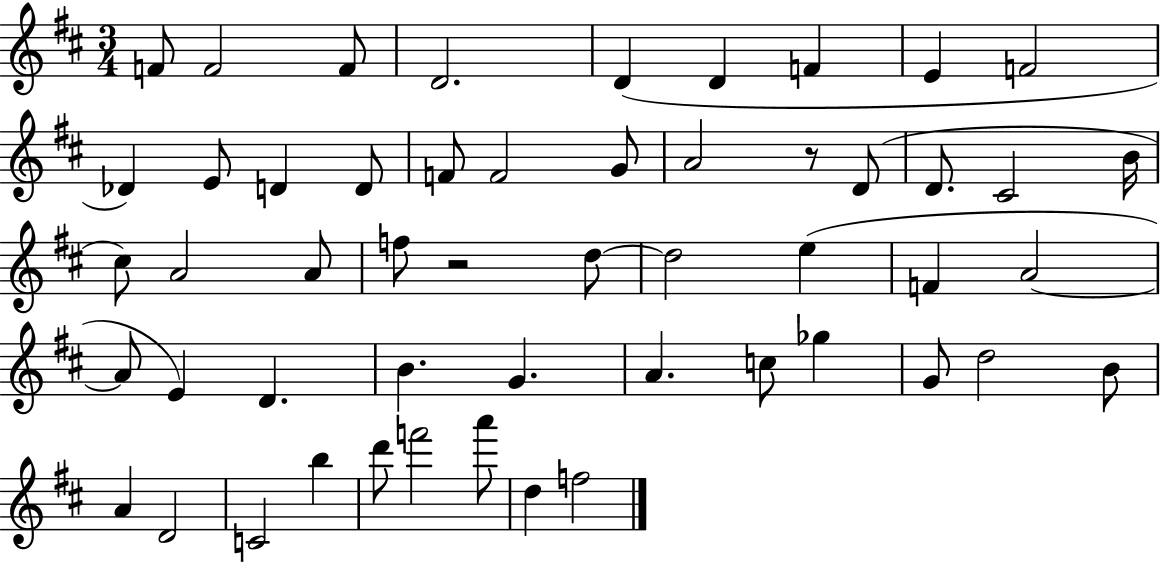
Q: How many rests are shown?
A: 2